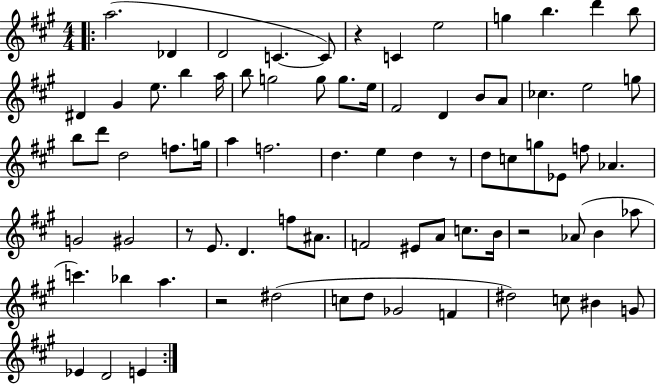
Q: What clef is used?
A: treble